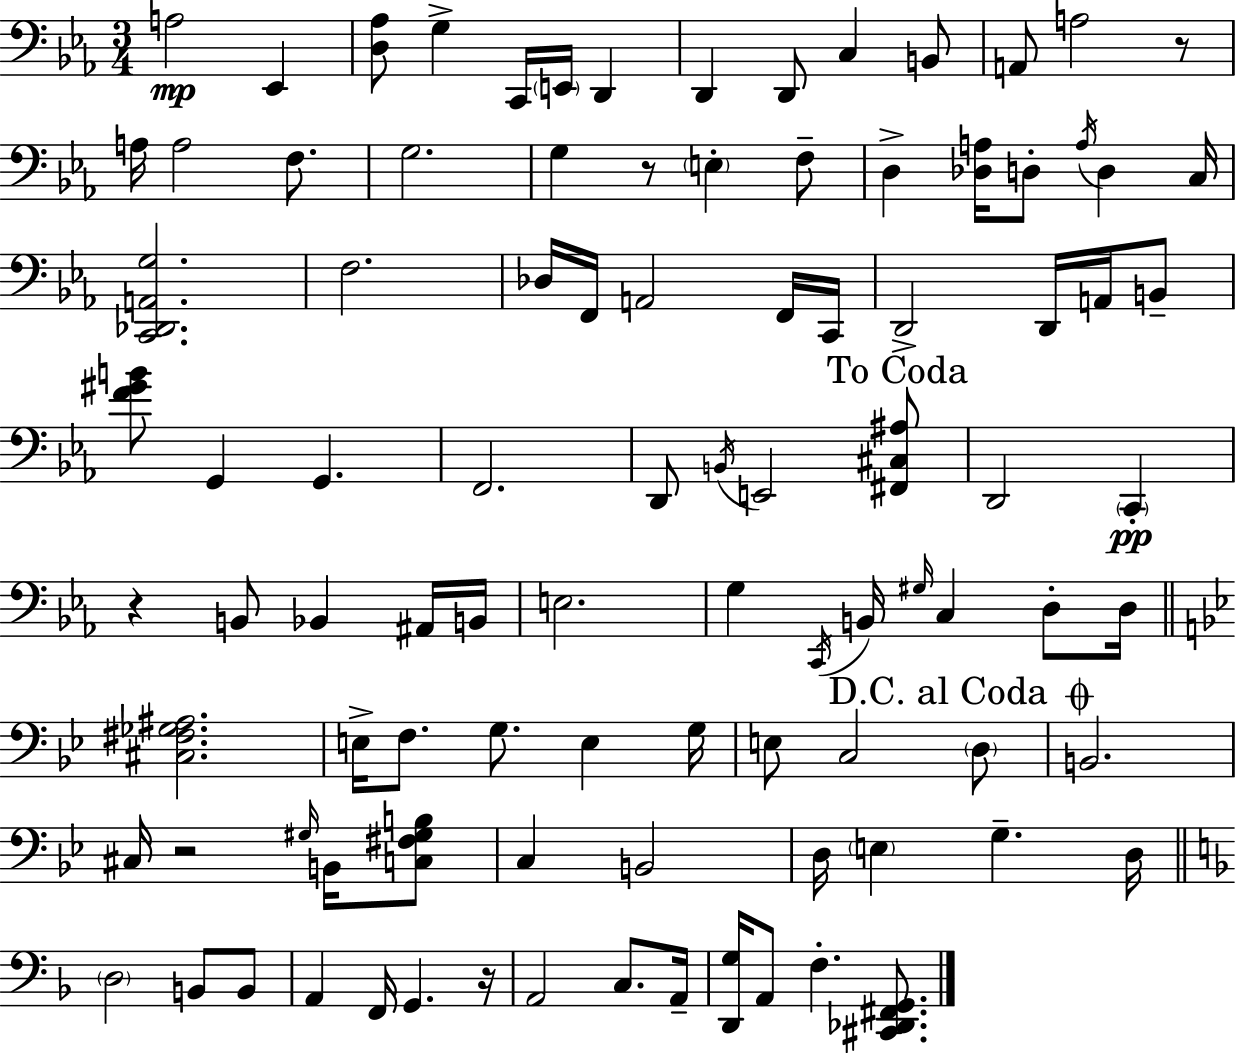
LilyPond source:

{
  \clef bass
  \numericTimeSignature
  \time 3/4
  \key ees \major
  a2\mp ees,4 | <d aes>8 g4-> c,16 \parenthesize e,16 d,4 | d,4 d,8 c4 b,8 | a,8 a2 r8 | \break a16 a2 f8. | g2. | g4 r8 \parenthesize e4-. f8-- | d4-> <des a>16 d8-. \acciaccatura { a16 } d4 c16 | \break <c, des, a, g>2. | f2. | des16 f,16 a,2 f,16 c,16 | d,2-> d,16 a,16 b,8-- | \break <f' gis' b'>8 g,4 g,4. | f,2. | d,8 \acciaccatura { b,16 } e,2 <fis, cis ais>8 | \once \override Score.RehearsalMark.break-visibility = #begin-of-line-invisible \once \override Score.RehearsalMark.self-alignment-X = #RIGHT \mark "To Coda" d,2 \parenthesize c,4-.\pp | \break r4 b,8 bes,4 ais,16 b,16 | e2. | g4 \acciaccatura { c,16 } b,16 \grace { gis16 } c4 d8-. d16 | \bar "||" \break \key g \minor <cis fis ges ais>2. | e16-> f8. g8. e4 g16 | e8 c2 \parenthesize d8 | \once \override Score.RehearsalMark.break-visibility = #begin-of-line-invisible \once \override Score.RehearsalMark.self-alignment-X = #RIGHT \mark "D.C. al Coda" <>^\markup { \musicglyph "scripts.coda" } b,2. | \break cis16 r2 \grace { gis16 } b,16 <c fis gis b>8 | c4 b,2 | d16 \parenthesize e4 g4.-- d16 | \bar "||" \break \key f \major \parenthesize d2 b,8 b,8 | a,4 f,16 g,4. r16 | a,2 c8. a,16-- | <d, g>16 a,8 f4.-. <cis, des, fis, g,>8. | \break \bar "|."
}